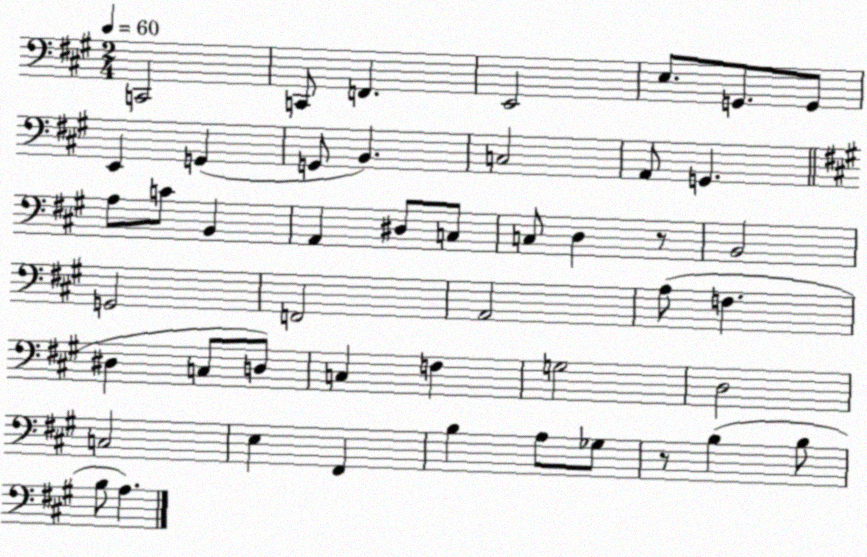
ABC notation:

X:1
T:
M:2/4
L:1/8
Q:1/4=60
K:A clef=bass
=C,,4 | =C,, =F,,3 | E,,4 | E,3/2 =G,,3/2 =G,, |
E,,2 (=G,,2 | =G,, B,,3) | =C,4 | A,, =G,,3 ||
K:A clef=bass
A, =C B,,2 | A,,2 ^D, =C, | =C, D,2 z | B,,4 |
=G,,4 | =F,,4 | A,,4 | (A, =F,3 |
^D,2 =C, =D,) | =C,2 =F,2 | =G,4 | D,4 |
=C,4 | E,2 F,,2 | B,2 A, _G, | z (B,2 B, |
B, A,3) |]